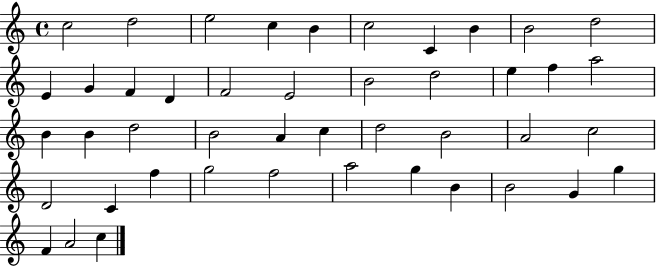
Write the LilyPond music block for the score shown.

{
  \clef treble
  \time 4/4
  \defaultTimeSignature
  \key c \major
  c''2 d''2 | e''2 c''4 b'4 | c''2 c'4 b'4 | b'2 d''2 | \break e'4 g'4 f'4 d'4 | f'2 e'2 | b'2 d''2 | e''4 f''4 a''2 | \break b'4 b'4 d''2 | b'2 a'4 c''4 | d''2 b'2 | a'2 c''2 | \break d'2 c'4 f''4 | g''2 f''2 | a''2 g''4 b'4 | b'2 g'4 g''4 | \break f'4 a'2 c''4 | \bar "|."
}